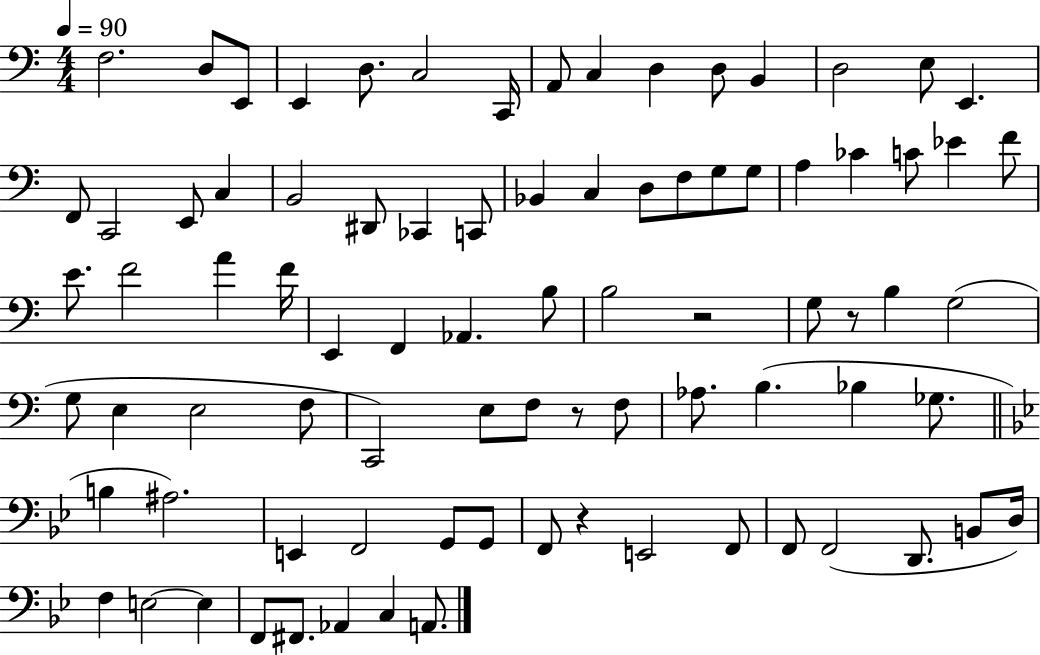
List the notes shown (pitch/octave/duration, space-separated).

F3/h. D3/e E2/e E2/q D3/e. C3/h C2/s A2/e C3/q D3/q D3/e B2/q D3/h E3/e E2/q. F2/e C2/h E2/e C3/q B2/h D#2/e Cb2/q C2/e Bb2/q C3/q D3/e F3/e G3/e G3/e A3/q Cb4/q C4/e Eb4/q F4/e E4/e. F4/h A4/q F4/s E2/q F2/q Ab2/q. B3/e B3/h R/h G3/e R/e B3/q G3/h G3/e E3/q E3/h F3/e C2/h E3/e F3/e R/e F3/e Ab3/e. B3/q. Bb3/q Gb3/e. B3/q A#3/h. E2/q F2/h G2/e G2/e F2/e R/q E2/h F2/e F2/e F2/h D2/e. B2/e D3/s F3/q E3/h E3/q F2/e F#2/e. Ab2/q C3/q A2/e.